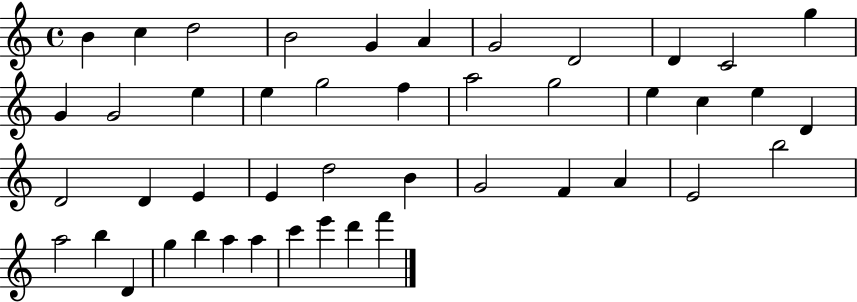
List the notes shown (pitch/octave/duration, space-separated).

B4/q C5/q D5/h B4/h G4/q A4/q G4/h D4/h D4/q C4/h G5/q G4/q G4/h E5/q E5/q G5/h F5/q A5/h G5/h E5/q C5/q E5/q D4/q D4/h D4/q E4/q E4/q D5/h B4/q G4/h F4/q A4/q E4/h B5/h A5/h B5/q D4/q G5/q B5/q A5/q A5/q C6/q E6/q D6/q F6/q